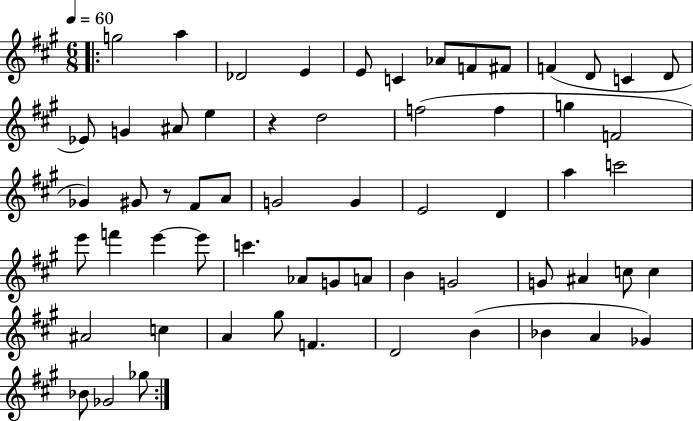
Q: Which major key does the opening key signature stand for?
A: A major